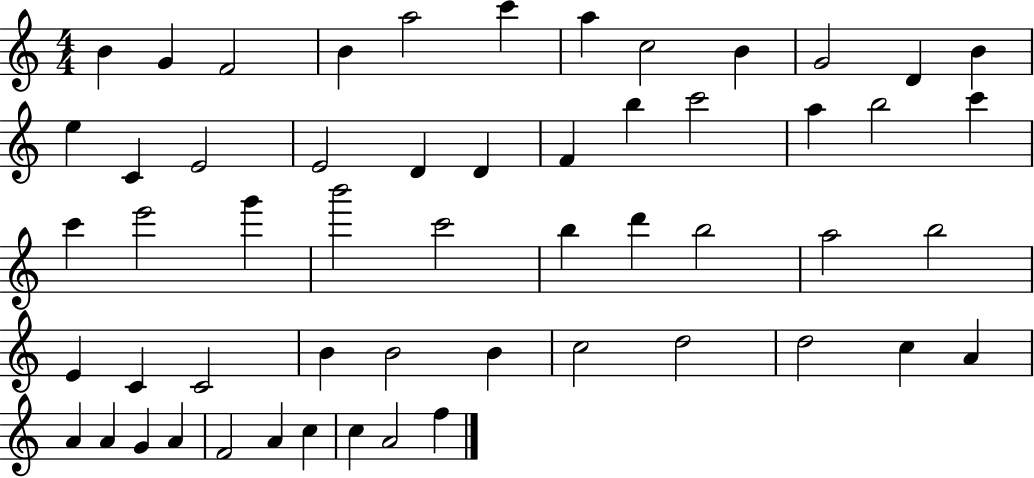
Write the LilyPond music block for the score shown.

{
  \clef treble
  \numericTimeSignature
  \time 4/4
  \key c \major
  b'4 g'4 f'2 | b'4 a''2 c'''4 | a''4 c''2 b'4 | g'2 d'4 b'4 | \break e''4 c'4 e'2 | e'2 d'4 d'4 | f'4 b''4 c'''2 | a''4 b''2 c'''4 | \break c'''4 e'''2 g'''4 | b'''2 c'''2 | b''4 d'''4 b''2 | a''2 b''2 | \break e'4 c'4 c'2 | b'4 b'2 b'4 | c''2 d''2 | d''2 c''4 a'4 | \break a'4 a'4 g'4 a'4 | f'2 a'4 c''4 | c''4 a'2 f''4 | \bar "|."
}